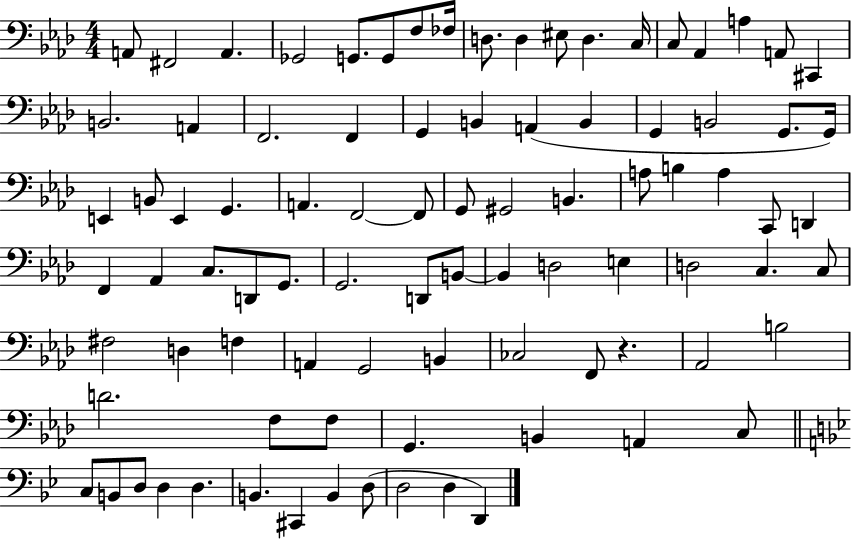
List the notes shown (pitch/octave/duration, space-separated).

A2/e F#2/h A2/q. Gb2/h G2/e. G2/e F3/e Fb3/s D3/e. D3/q E#3/e D3/q. C3/s C3/e Ab2/q A3/q A2/e C#2/q B2/h. A2/q F2/h. F2/q G2/q B2/q A2/q B2/q G2/q B2/h G2/e. G2/s E2/q B2/e E2/q G2/q. A2/q. F2/h F2/e G2/e G#2/h B2/q. A3/e B3/q A3/q C2/e D2/q F2/q Ab2/q C3/e. D2/e G2/e. G2/h. D2/e B2/e B2/q D3/h E3/q D3/h C3/q. C3/e F#3/h D3/q F3/q A2/q G2/h B2/q Cb3/h F2/e R/q. Ab2/h B3/h D4/h. F3/e F3/e G2/q. B2/q A2/q C3/e C3/e B2/e D3/e D3/q D3/q. B2/q. C#2/q B2/q D3/e D3/h D3/q D2/q